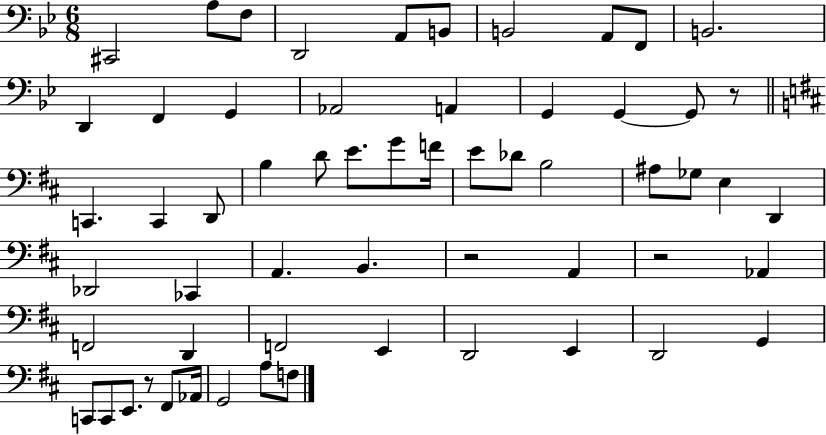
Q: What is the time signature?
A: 6/8